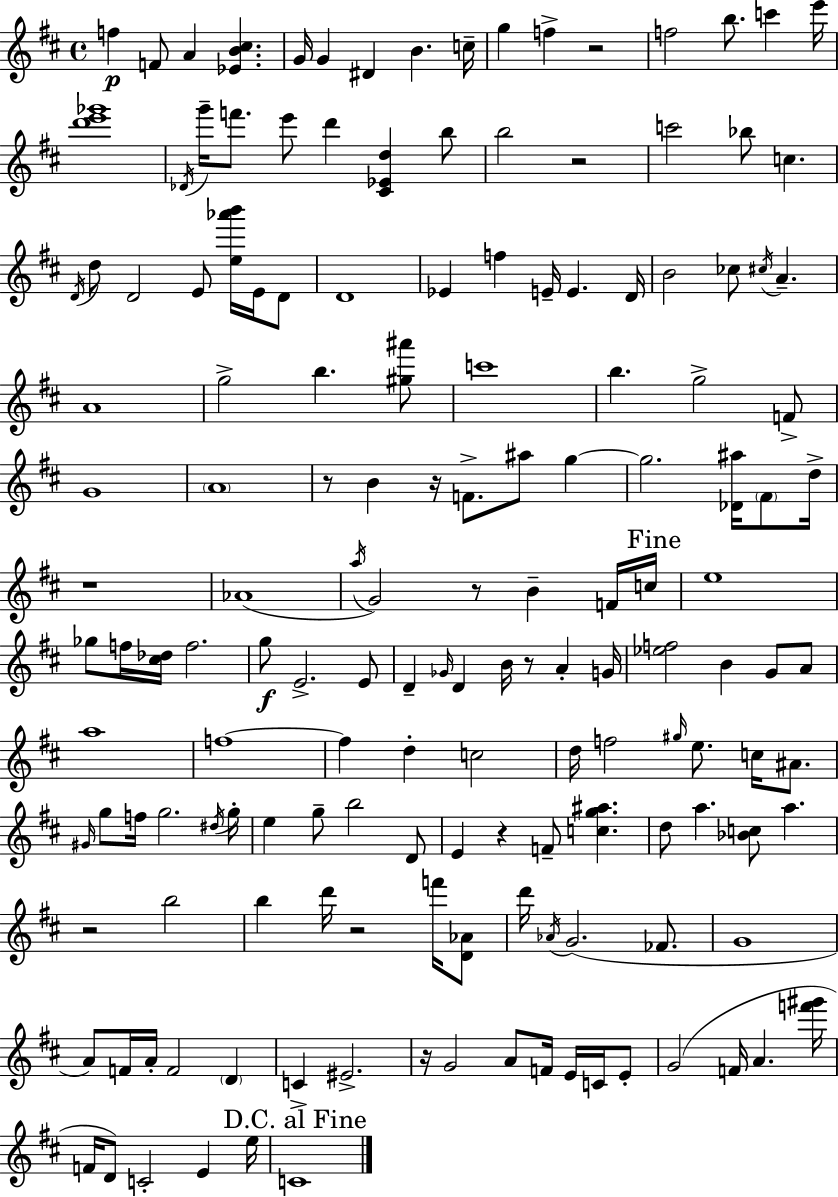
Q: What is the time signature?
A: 4/4